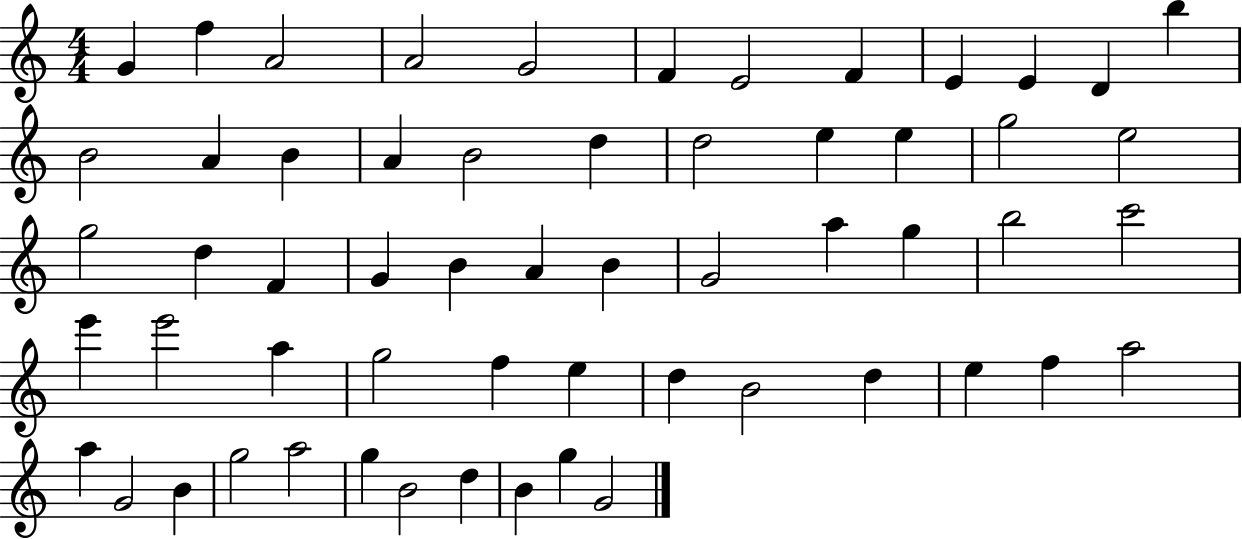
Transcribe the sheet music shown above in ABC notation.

X:1
T:
M:4/4
L:1/8
K:C
G2 f2 A4 | A4 G4 | F2 E4 F2 | E2 E2 D2 b2 |
B4 A2 B2 | A2 B4 d2 | d4 e2 e2 | g4 e4 |
g4 d2 F2 | G2 B2 A2 B2 | G4 a2 g2 | b4 c'4 |
e'2 e'4 a2 | g4 f2 e2 | d2 B4 d2 | e2 f2 a4 |
a2 G4 B2 | g4 a4 | g2 B4 d2 | B2 g2 G4 |]